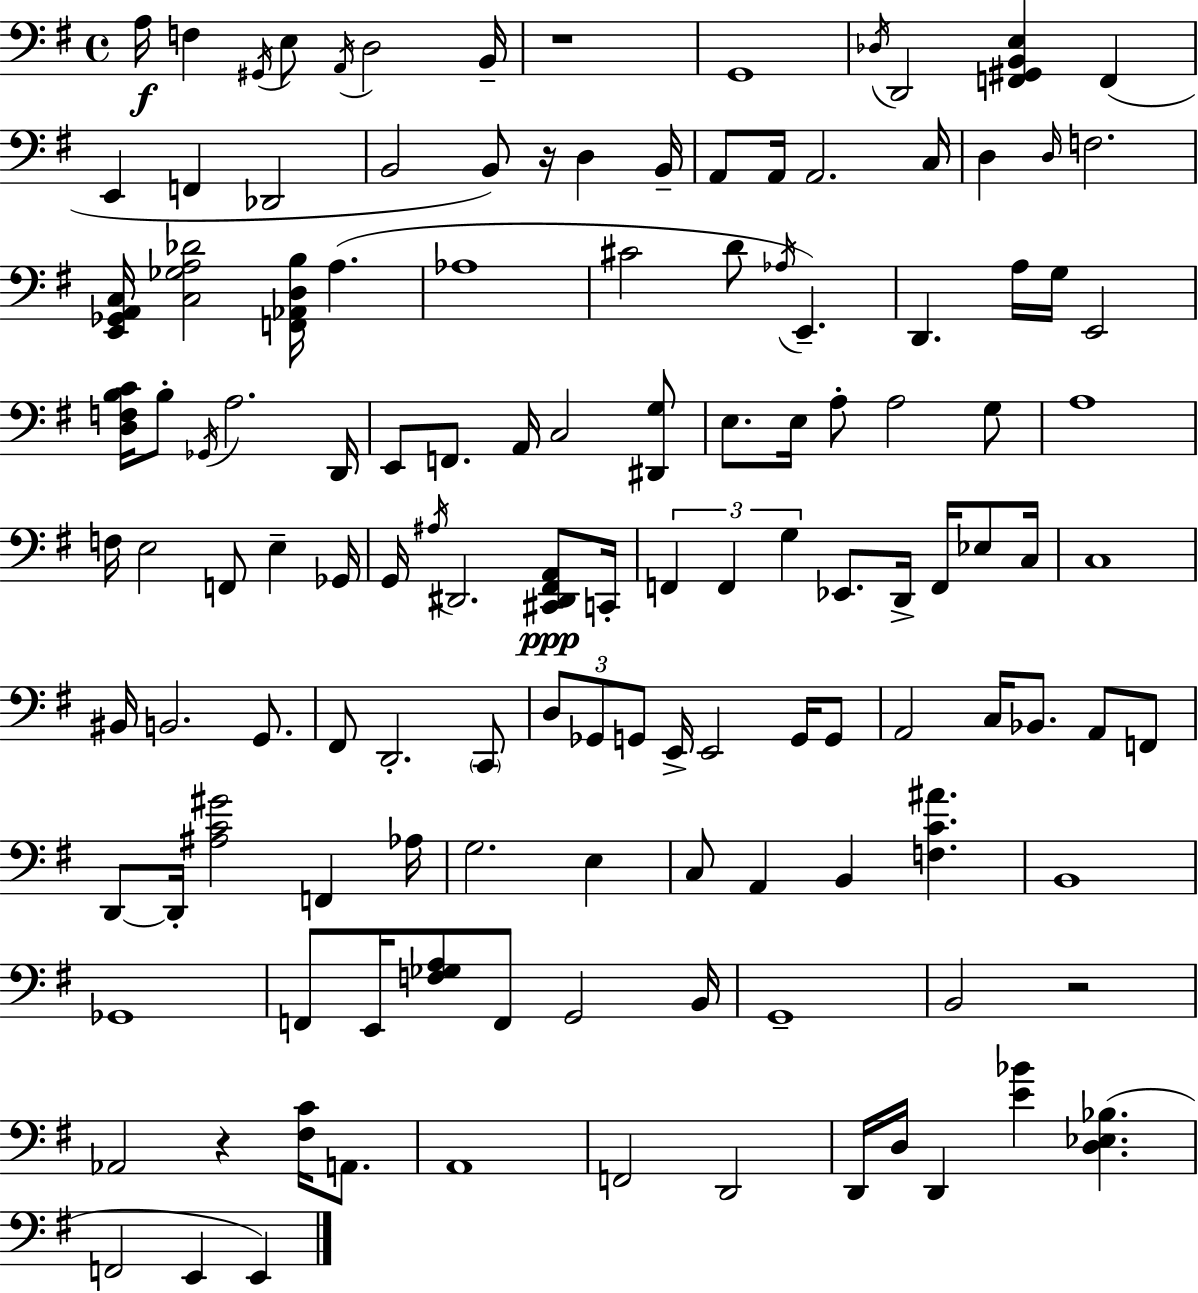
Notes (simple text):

A3/s F3/q {G#2/s} E3/e {A2/s} D3/h B2/s R/w G2/w {Db3/s} D2/h [F2,G#2,B2,E3]/q F2/q E2/q F2/q Db2/h B2/h B2/e R/s D3/q B2/s A2/e A2/s A2/h. C3/s D3/q {D3/s} F3/h. [E2,Gb2,A2,C3]/s [C3,Gb3,A3,Db4]/h [F2,Ab2,D3,B3]/s A3/q. Ab3/w C#4/h D4/e {Ab3/s} E2/q. D2/q. A3/s G3/s E2/h [D3,F3,B3,C4]/s B3/e {Gb2/s} A3/h. D2/s E2/e F2/e. A2/s C3/h [D#2,G3]/e E3/e. E3/s A3/e A3/h G3/e A3/w F3/s E3/h F2/e E3/q Gb2/s G2/s {A#3/s} D#2/h. [C#2,D#2,F#2,A2]/e C2/s 3(F2/q F2/q G3/q) Eb2/e. D2/s F2/s Eb3/e C3/s C3/w B#2/s B2/h. G2/e. F#2/e D2/h. C2/e 3(D3/e Gb2/e G2/e) E2/s E2/h G2/s G2/e A2/h C3/s Bb2/e. A2/e F2/e D2/e D2/s [A#3,C4,G#4]/h F2/q Ab3/s G3/h. E3/q C3/e A2/q B2/q [F3,C4,A#4]/q. B2/w Gb2/w F2/e E2/s [F3,Gb3,A3]/e F2/e G2/h B2/s G2/w B2/h R/h Ab2/h R/q [F#3,C4]/s A2/e. A2/w F2/h D2/h D2/s D3/s D2/q [E4,Bb4]/q [D3,Eb3,Bb3]/q. F2/h E2/q E2/q